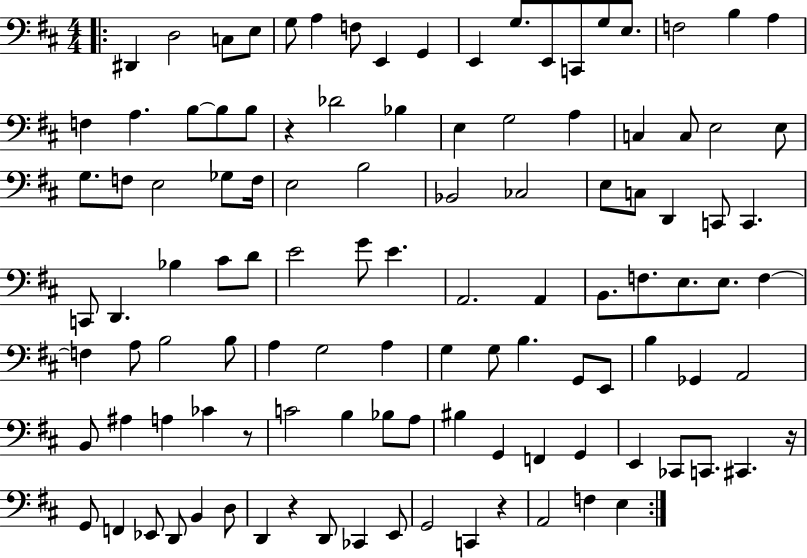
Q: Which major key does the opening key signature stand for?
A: D major